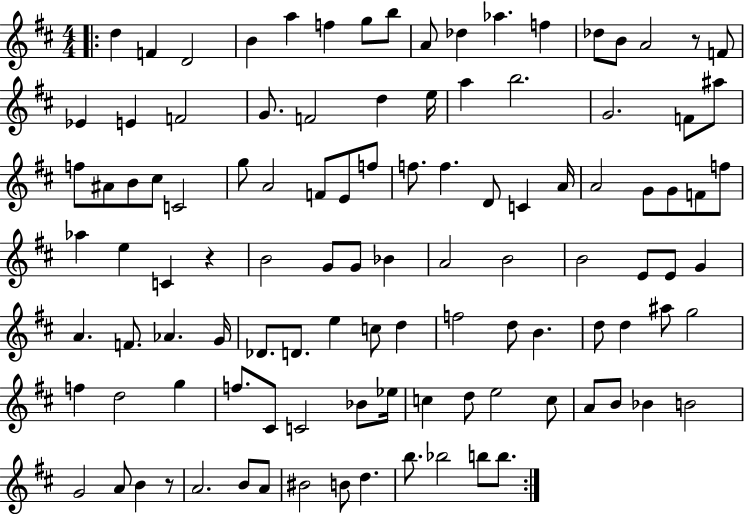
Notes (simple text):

D5/q F4/q D4/h B4/q A5/q F5/q G5/e B5/e A4/e Db5/q Ab5/q. F5/q Db5/e B4/e A4/h R/e F4/e Eb4/q E4/q F4/h G4/e. F4/h D5/q E5/s A5/q B5/h. G4/h. F4/e A#5/e F5/e A#4/e B4/e C#5/e C4/h G5/e A4/h F4/e E4/e F5/e F5/e. F5/q. D4/e C4/q A4/s A4/h G4/e G4/e F4/e F5/e Ab5/q E5/q C4/q R/q B4/h G4/e G4/e Bb4/q A4/h B4/h B4/h E4/e E4/e G4/q A4/q. F4/e. Ab4/q. G4/s Db4/e. D4/e. E5/q C5/e D5/q F5/h D5/e B4/q. D5/e D5/q A#5/e G5/h F5/q D5/h G5/q F5/e. C#4/e C4/h Bb4/e Eb5/s C5/q D5/e E5/h C5/e A4/e B4/e Bb4/q B4/h G4/h A4/e B4/q R/e A4/h. B4/e A4/e B#4/h B4/e D5/q. B5/e. Bb5/h B5/e B5/e.